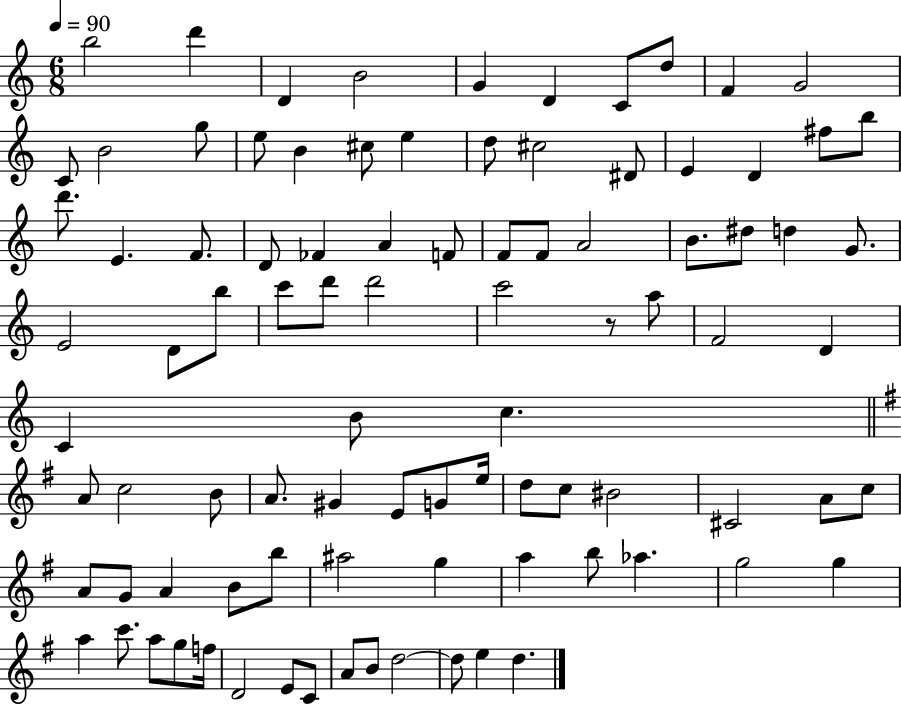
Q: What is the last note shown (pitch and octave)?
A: D5